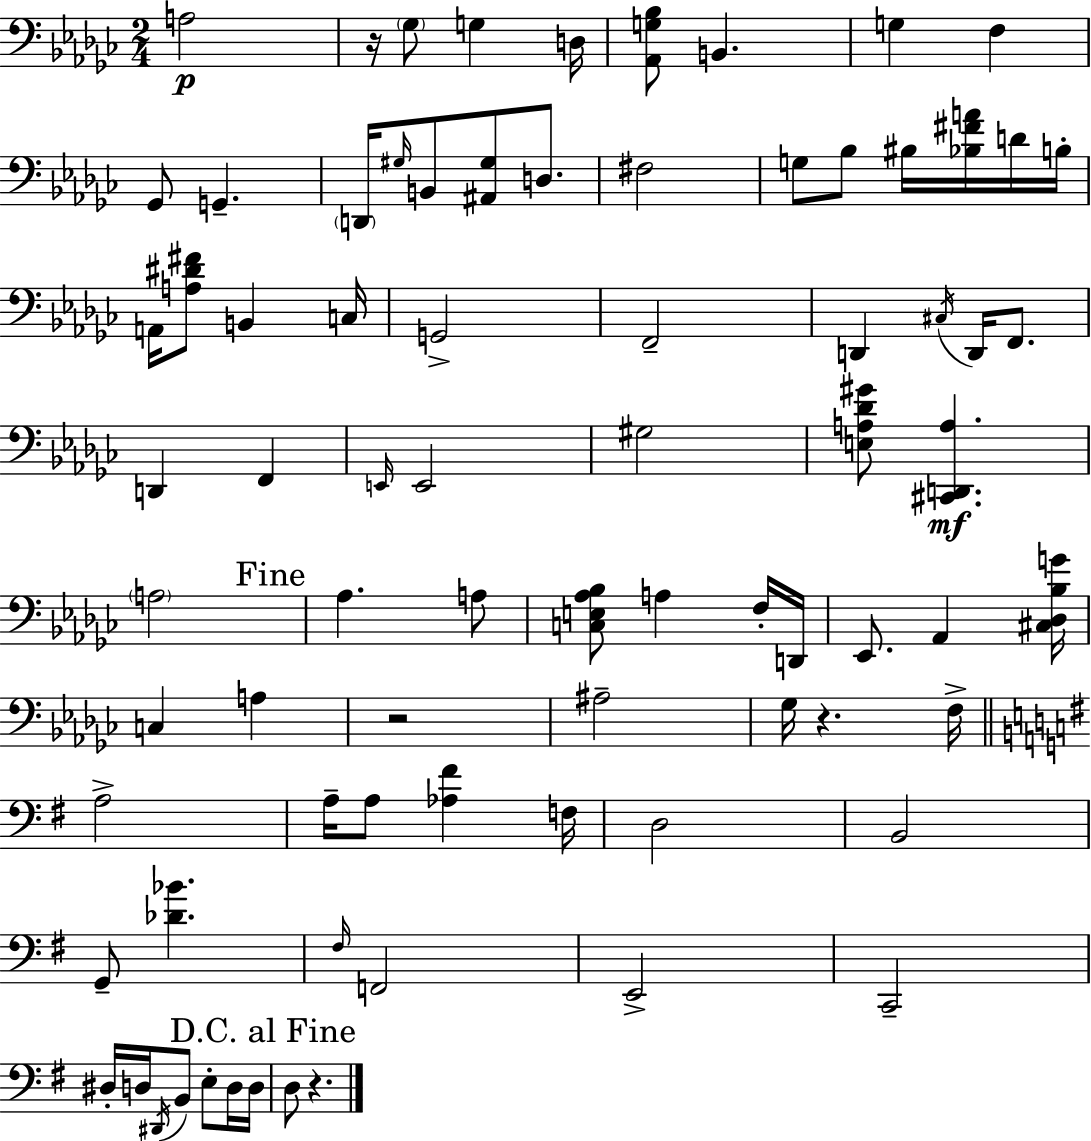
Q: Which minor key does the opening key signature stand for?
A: Eb minor